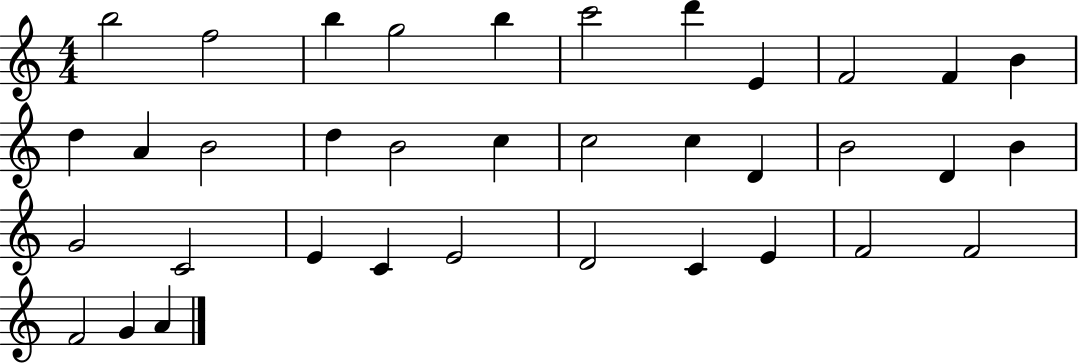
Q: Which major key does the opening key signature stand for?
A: C major